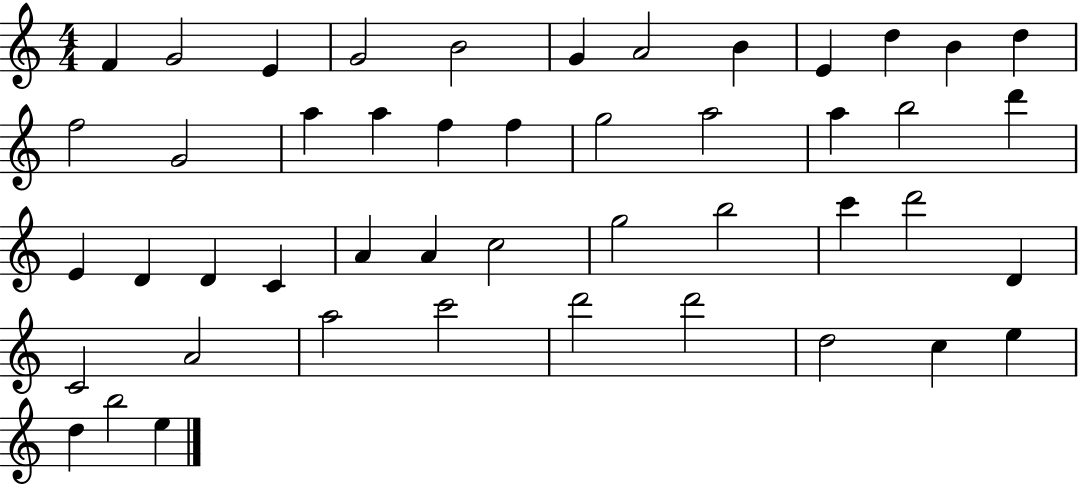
F4/q G4/h E4/q G4/h B4/h G4/q A4/h B4/q E4/q D5/q B4/q D5/q F5/h G4/h A5/q A5/q F5/q F5/q G5/h A5/h A5/q B5/h D6/q E4/q D4/q D4/q C4/q A4/q A4/q C5/h G5/h B5/h C6/q D6/h D4/q C4/h A4/h A5/h C6/h D6/h D6/h D5/h C5/q E5/q D5/q B5/h E5/q